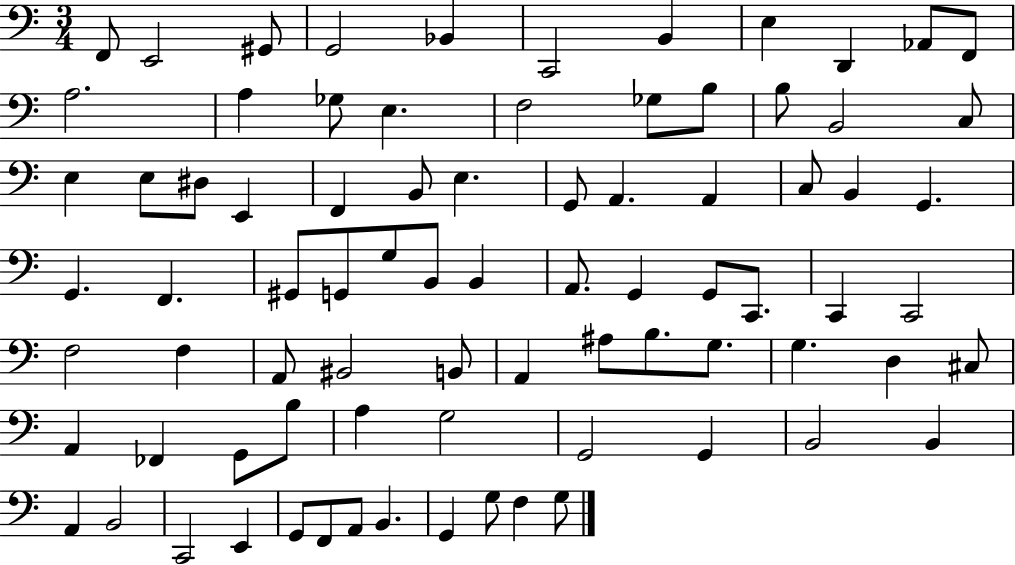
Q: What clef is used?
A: bass